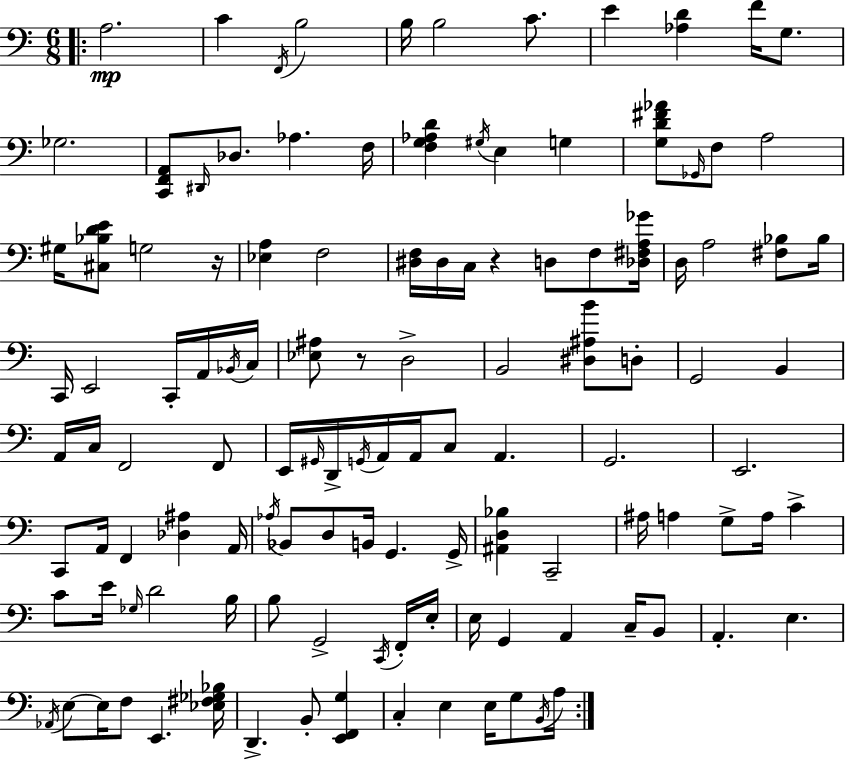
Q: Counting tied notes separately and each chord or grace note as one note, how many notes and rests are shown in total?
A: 120